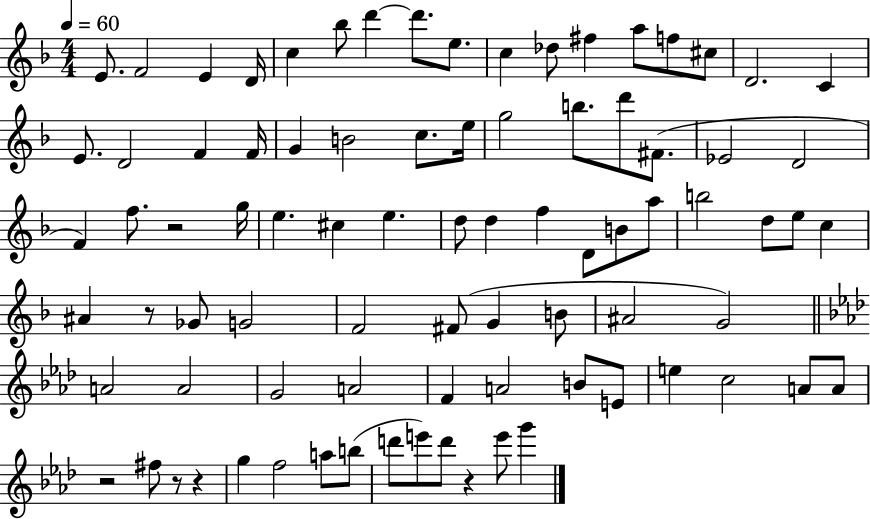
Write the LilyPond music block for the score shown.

{
  \clef treble
  \numericTimeSignature
  \time 4/4
  \key f \major
  \tempo 4 = 60
  e'8. f'2 e'4 d'16 | c''4 bes''8 d'''4~ d'''8. e''8. | c''4 des''8 fis''4 a''8 f''8 cis''8 | d'2. c'4 | \break e'8. d'2 f'4 f'16 | g'4 b'2 c''8. e''16 | g''2 b''8. d'''8 fis'8.( | ees'2 d'2 | \break f'4) f''8. r2 g''16 | e''4. cis''4 e''4. | d''8 d''4 f''4 d'8 b'8 a''8 | b''2 d''8 e''8 c''4 | \break ais'4 r8 ges'8 g'2 | f'2 fis'8( g'4 b'8 | ais'2 g'2) | \bar "||" \break \key f \minor a'2 a'2 | g'2 a'2 | f'4 a'2 b'8 e'8 | e''4 c''2 a'8 a'8 | \break r2 fis''8 r8 r4 | g''4 f''2 a''8 b''8( | d'''8 e'''8) d'''8 r4 e'''8 g'''4 | \bar "|."
}